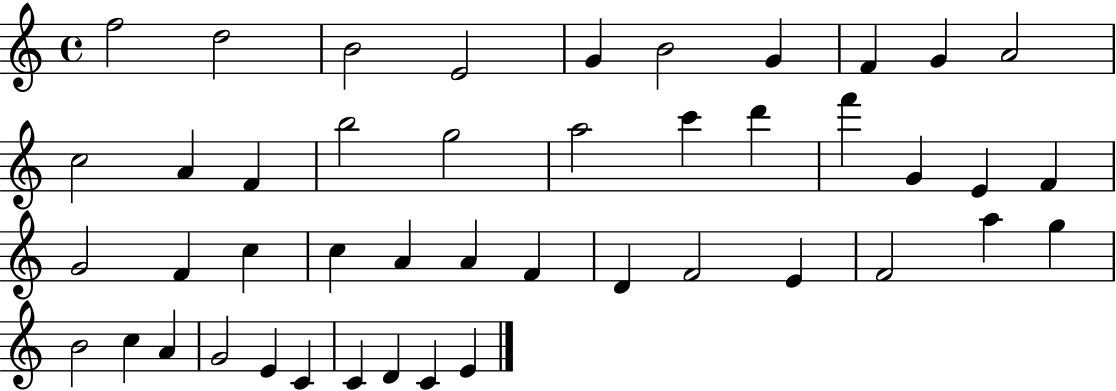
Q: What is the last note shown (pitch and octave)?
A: E4